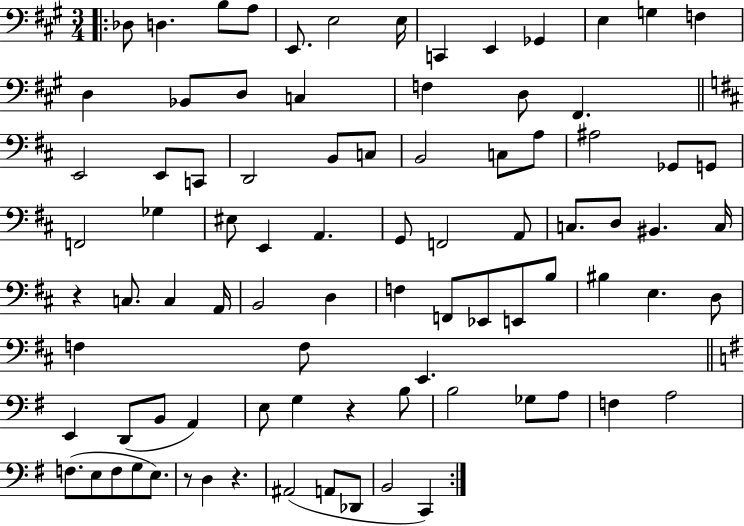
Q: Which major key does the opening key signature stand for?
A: A major